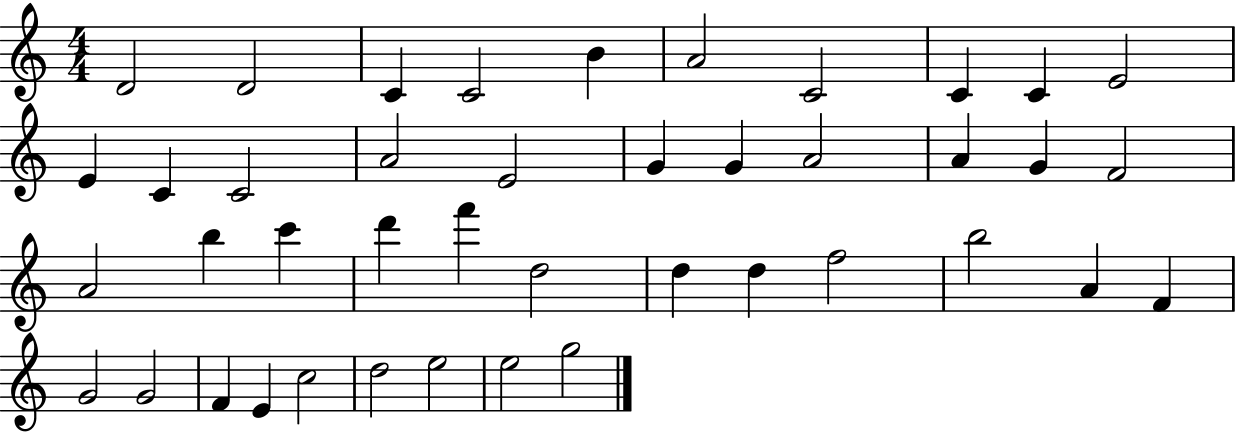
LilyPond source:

{
  \clef treble
  \numericTimeSignature
  \time 4/4
  \key c \major
  d'2 d'2 | c'4 c'2 b'4 | a'2 c'2 | c'4 c'4 e'2 | \break e'4 c'4 c'2 | a'2 e'2 | g'4 g'4 a'2 | a'4 g'4 f'2 | \break a'2 b''4 c'''4 | d'''4 f'''4 d''2 | d''4 d''4 f''2 | b''2 a'4 f'4 | \break g'2 g'2 | f'4 e'4 c''2 | d''2 e''2 | e''2 g''2 | \break \bar "|."
}